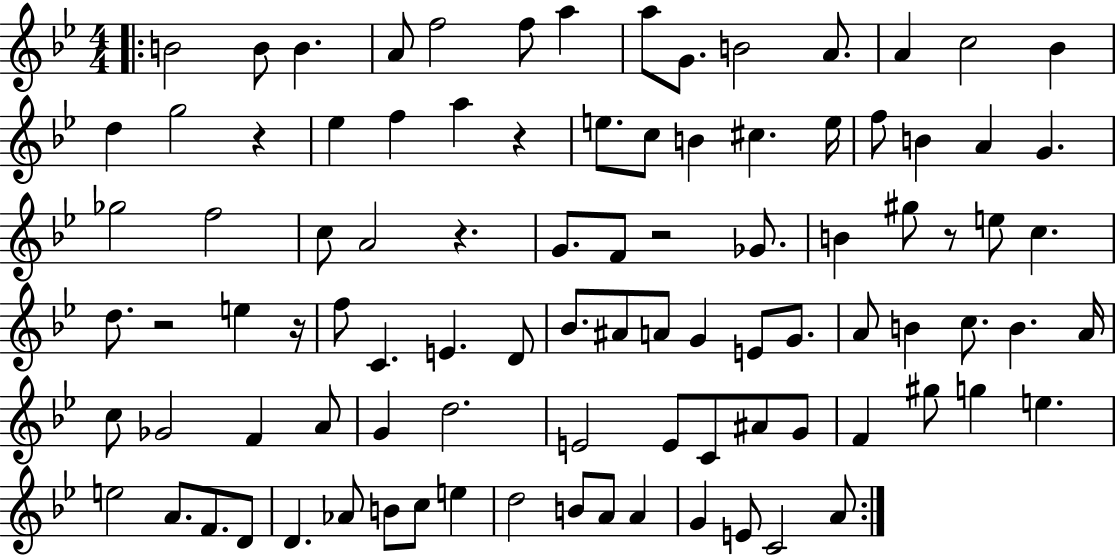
X:1
T:
M:4/4
L:1/8
K:Bb
|: =B4 =B =B3 | A f4 f a2 | a G3/2 =B4 A3/2 | A2 c4 B2 |
d2 g4 z2 | e2 f2 a2 z2 | =e3/2 c =B2 ^c3 =e/2 | f =B2 A2 G3 |
_g4 f4 | c A4 z3 | G3/2 F z4 _G3/2 | =B2 ^g z =e c3 |
d3/2 z4 =e2 z/2 | f C3 =E3 D | B3/2 ^A =A G2 =E G3/2 | A =B2 c3/2 =B3 A/2 |
c _G4 F2 A | G2 d6 | =E4 =E C ^A G | F2 ^g =g2 =e3 |
=e4 A3/2 F3/2 D | D3 _A =B c =e2 | d4 =B A A2 | G2 =E C4 A :|